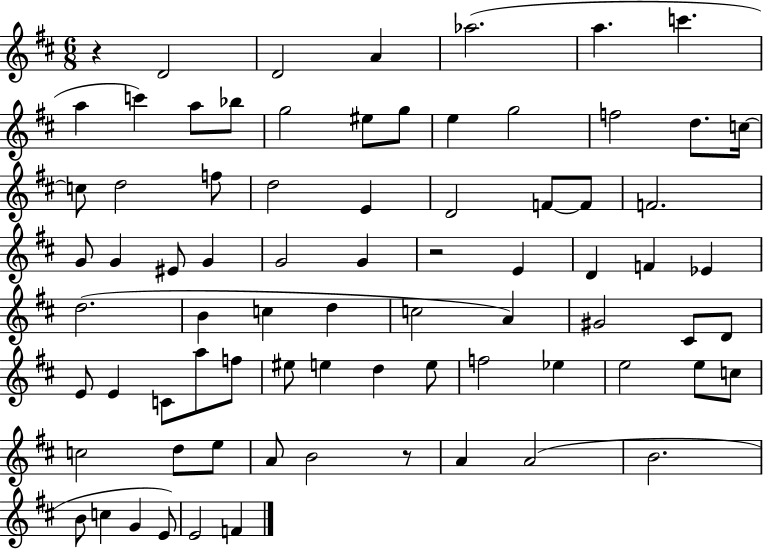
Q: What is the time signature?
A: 6/8